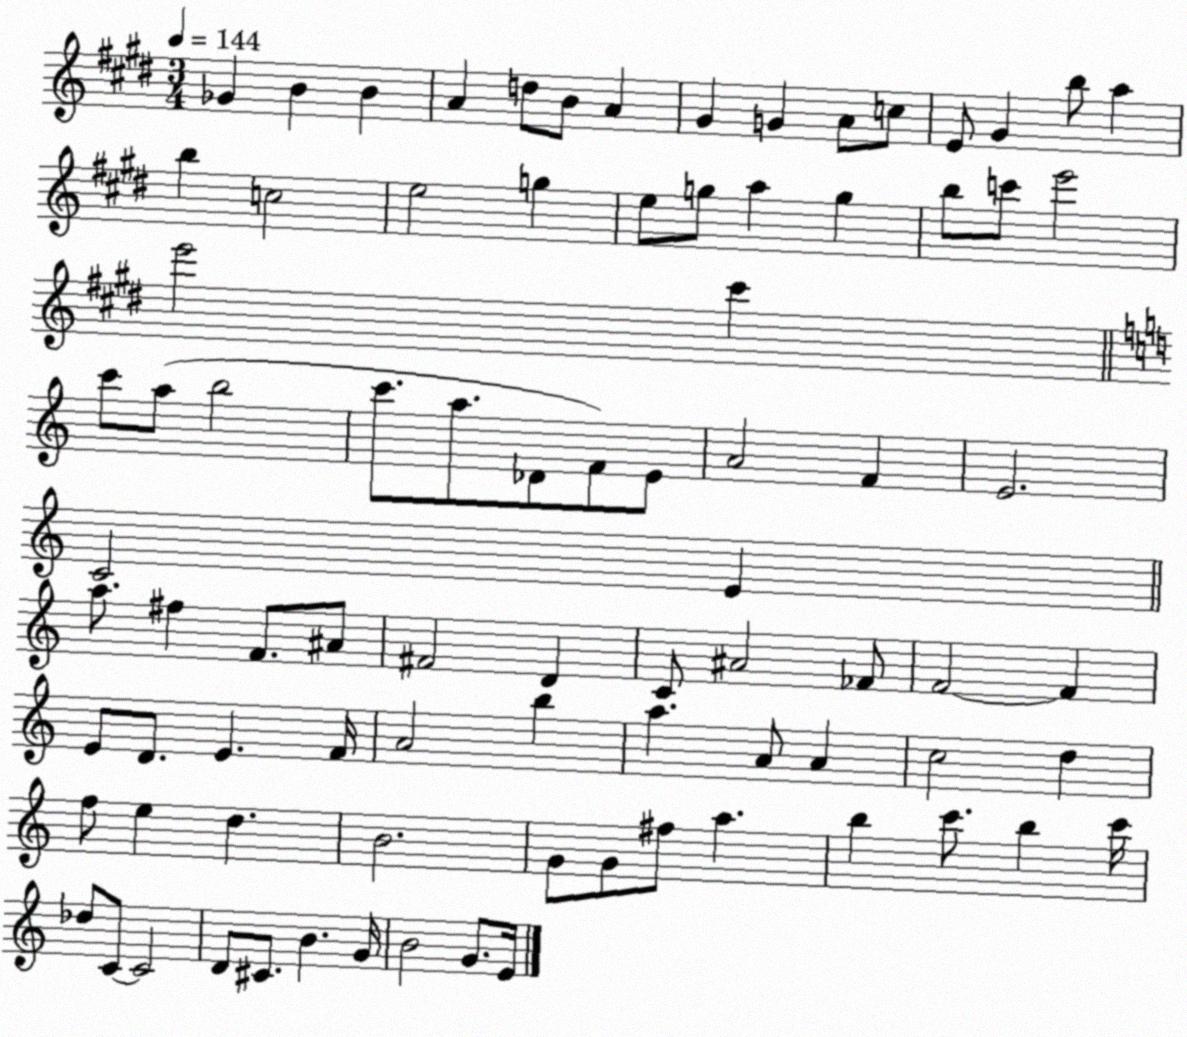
X:1
T:
M:3/4
L:1/8
Q:1/4=144
K:E
_G2 B2 B2 | A2 =d B A2 | G2 =G2 A =c | E G2 b a2 |
b2 =c4 | e4 =g2 | e =g a2 =g2 | b =c' e'4 |
e'4 c'2 ||
K:C
c' (a b4 | c'3/2 a3/2 _D F) E | A4 F2 | E6 |
C4 E2 ||
K:Am
a3/2 ^f2 =F3/2 ^A | ^F4 D2 | C ^A4 _F | F4- F2 |
E D3/2 E3 F/2 | A4 b2 | a3 A A2 | c4 d2 |
f e2 d3 | B6 | G G ^f a3 | b2 c'3/2 b2 c'/2 |
_d C- C4 | D ^C3/2 B3 G/2 | B4 G3/2 E/2 |]